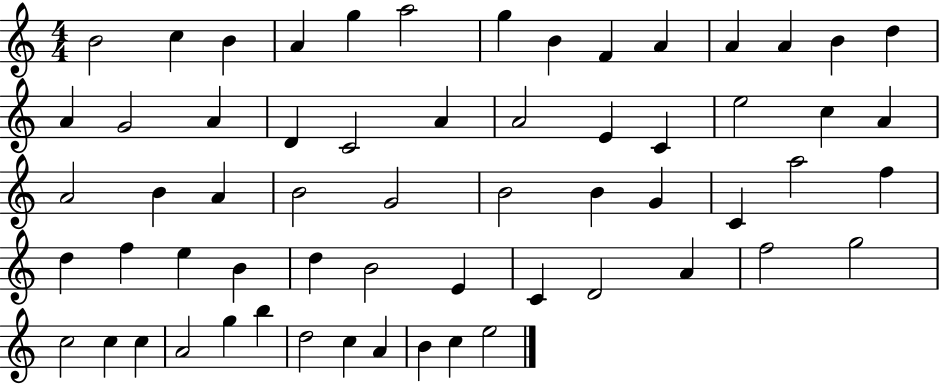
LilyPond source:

{
  \clef treble
  \numericTimeSignature
  \time 4/4
  \key c \major
  b'2 c''4 b'4 | a'4 g''4 a''2 | g''4 b'4 f'4 a'4 | a'4 a'4 b'4 d''4 | \break a'4 g'2 a'4 | d'4 c'2 a'4 | a'2 e'4 c'4 | e''2 c''4 a'4 | \break a'2 b'4 a'4 | b'2 g'2 | b'2 b'4 g'4 | c'4 a''2 f''4 | \break d''4 f''4 e''4 b'4 | d''4 b'2 e'4 | c'4 d'2 a'4 | f''2 g''2 | \break c''2 c''4 c''4 | a'2 g''4 b''4 | d''2 c''4 a'4 | b'4 c''4 e''2 | \break \bar "|."
}